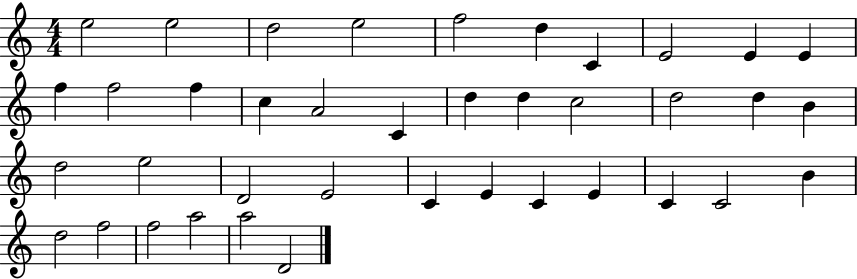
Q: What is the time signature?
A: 4/4